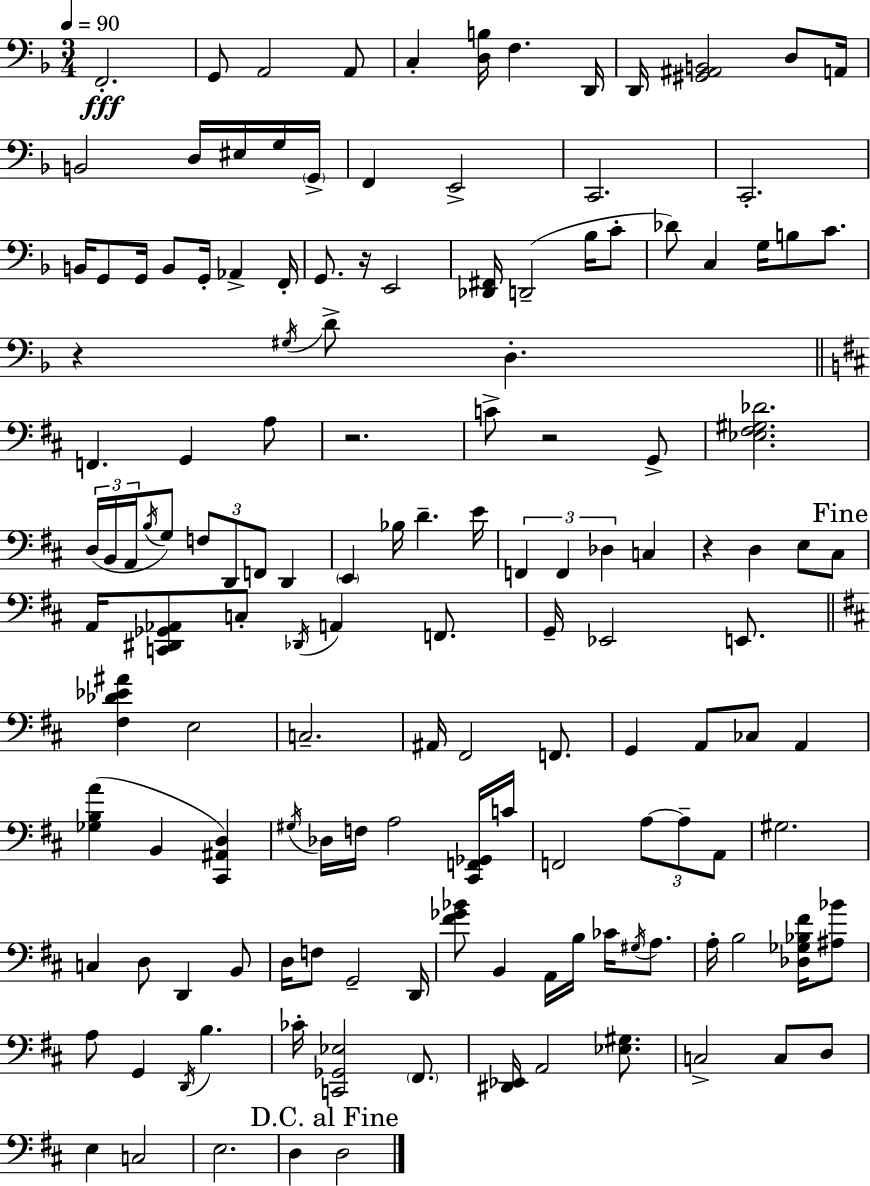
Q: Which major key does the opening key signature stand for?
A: F major